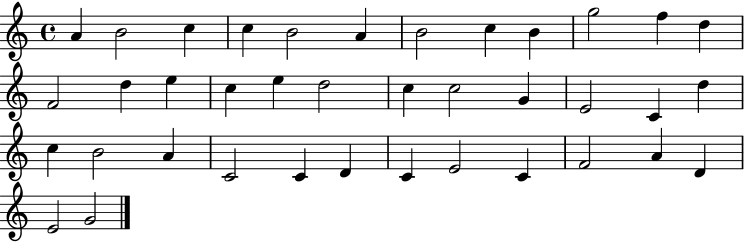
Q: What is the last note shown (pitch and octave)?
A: G4